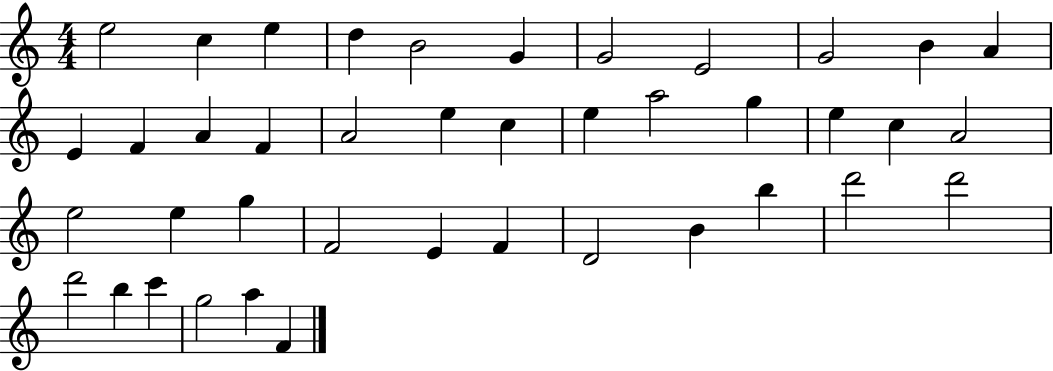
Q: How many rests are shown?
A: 0